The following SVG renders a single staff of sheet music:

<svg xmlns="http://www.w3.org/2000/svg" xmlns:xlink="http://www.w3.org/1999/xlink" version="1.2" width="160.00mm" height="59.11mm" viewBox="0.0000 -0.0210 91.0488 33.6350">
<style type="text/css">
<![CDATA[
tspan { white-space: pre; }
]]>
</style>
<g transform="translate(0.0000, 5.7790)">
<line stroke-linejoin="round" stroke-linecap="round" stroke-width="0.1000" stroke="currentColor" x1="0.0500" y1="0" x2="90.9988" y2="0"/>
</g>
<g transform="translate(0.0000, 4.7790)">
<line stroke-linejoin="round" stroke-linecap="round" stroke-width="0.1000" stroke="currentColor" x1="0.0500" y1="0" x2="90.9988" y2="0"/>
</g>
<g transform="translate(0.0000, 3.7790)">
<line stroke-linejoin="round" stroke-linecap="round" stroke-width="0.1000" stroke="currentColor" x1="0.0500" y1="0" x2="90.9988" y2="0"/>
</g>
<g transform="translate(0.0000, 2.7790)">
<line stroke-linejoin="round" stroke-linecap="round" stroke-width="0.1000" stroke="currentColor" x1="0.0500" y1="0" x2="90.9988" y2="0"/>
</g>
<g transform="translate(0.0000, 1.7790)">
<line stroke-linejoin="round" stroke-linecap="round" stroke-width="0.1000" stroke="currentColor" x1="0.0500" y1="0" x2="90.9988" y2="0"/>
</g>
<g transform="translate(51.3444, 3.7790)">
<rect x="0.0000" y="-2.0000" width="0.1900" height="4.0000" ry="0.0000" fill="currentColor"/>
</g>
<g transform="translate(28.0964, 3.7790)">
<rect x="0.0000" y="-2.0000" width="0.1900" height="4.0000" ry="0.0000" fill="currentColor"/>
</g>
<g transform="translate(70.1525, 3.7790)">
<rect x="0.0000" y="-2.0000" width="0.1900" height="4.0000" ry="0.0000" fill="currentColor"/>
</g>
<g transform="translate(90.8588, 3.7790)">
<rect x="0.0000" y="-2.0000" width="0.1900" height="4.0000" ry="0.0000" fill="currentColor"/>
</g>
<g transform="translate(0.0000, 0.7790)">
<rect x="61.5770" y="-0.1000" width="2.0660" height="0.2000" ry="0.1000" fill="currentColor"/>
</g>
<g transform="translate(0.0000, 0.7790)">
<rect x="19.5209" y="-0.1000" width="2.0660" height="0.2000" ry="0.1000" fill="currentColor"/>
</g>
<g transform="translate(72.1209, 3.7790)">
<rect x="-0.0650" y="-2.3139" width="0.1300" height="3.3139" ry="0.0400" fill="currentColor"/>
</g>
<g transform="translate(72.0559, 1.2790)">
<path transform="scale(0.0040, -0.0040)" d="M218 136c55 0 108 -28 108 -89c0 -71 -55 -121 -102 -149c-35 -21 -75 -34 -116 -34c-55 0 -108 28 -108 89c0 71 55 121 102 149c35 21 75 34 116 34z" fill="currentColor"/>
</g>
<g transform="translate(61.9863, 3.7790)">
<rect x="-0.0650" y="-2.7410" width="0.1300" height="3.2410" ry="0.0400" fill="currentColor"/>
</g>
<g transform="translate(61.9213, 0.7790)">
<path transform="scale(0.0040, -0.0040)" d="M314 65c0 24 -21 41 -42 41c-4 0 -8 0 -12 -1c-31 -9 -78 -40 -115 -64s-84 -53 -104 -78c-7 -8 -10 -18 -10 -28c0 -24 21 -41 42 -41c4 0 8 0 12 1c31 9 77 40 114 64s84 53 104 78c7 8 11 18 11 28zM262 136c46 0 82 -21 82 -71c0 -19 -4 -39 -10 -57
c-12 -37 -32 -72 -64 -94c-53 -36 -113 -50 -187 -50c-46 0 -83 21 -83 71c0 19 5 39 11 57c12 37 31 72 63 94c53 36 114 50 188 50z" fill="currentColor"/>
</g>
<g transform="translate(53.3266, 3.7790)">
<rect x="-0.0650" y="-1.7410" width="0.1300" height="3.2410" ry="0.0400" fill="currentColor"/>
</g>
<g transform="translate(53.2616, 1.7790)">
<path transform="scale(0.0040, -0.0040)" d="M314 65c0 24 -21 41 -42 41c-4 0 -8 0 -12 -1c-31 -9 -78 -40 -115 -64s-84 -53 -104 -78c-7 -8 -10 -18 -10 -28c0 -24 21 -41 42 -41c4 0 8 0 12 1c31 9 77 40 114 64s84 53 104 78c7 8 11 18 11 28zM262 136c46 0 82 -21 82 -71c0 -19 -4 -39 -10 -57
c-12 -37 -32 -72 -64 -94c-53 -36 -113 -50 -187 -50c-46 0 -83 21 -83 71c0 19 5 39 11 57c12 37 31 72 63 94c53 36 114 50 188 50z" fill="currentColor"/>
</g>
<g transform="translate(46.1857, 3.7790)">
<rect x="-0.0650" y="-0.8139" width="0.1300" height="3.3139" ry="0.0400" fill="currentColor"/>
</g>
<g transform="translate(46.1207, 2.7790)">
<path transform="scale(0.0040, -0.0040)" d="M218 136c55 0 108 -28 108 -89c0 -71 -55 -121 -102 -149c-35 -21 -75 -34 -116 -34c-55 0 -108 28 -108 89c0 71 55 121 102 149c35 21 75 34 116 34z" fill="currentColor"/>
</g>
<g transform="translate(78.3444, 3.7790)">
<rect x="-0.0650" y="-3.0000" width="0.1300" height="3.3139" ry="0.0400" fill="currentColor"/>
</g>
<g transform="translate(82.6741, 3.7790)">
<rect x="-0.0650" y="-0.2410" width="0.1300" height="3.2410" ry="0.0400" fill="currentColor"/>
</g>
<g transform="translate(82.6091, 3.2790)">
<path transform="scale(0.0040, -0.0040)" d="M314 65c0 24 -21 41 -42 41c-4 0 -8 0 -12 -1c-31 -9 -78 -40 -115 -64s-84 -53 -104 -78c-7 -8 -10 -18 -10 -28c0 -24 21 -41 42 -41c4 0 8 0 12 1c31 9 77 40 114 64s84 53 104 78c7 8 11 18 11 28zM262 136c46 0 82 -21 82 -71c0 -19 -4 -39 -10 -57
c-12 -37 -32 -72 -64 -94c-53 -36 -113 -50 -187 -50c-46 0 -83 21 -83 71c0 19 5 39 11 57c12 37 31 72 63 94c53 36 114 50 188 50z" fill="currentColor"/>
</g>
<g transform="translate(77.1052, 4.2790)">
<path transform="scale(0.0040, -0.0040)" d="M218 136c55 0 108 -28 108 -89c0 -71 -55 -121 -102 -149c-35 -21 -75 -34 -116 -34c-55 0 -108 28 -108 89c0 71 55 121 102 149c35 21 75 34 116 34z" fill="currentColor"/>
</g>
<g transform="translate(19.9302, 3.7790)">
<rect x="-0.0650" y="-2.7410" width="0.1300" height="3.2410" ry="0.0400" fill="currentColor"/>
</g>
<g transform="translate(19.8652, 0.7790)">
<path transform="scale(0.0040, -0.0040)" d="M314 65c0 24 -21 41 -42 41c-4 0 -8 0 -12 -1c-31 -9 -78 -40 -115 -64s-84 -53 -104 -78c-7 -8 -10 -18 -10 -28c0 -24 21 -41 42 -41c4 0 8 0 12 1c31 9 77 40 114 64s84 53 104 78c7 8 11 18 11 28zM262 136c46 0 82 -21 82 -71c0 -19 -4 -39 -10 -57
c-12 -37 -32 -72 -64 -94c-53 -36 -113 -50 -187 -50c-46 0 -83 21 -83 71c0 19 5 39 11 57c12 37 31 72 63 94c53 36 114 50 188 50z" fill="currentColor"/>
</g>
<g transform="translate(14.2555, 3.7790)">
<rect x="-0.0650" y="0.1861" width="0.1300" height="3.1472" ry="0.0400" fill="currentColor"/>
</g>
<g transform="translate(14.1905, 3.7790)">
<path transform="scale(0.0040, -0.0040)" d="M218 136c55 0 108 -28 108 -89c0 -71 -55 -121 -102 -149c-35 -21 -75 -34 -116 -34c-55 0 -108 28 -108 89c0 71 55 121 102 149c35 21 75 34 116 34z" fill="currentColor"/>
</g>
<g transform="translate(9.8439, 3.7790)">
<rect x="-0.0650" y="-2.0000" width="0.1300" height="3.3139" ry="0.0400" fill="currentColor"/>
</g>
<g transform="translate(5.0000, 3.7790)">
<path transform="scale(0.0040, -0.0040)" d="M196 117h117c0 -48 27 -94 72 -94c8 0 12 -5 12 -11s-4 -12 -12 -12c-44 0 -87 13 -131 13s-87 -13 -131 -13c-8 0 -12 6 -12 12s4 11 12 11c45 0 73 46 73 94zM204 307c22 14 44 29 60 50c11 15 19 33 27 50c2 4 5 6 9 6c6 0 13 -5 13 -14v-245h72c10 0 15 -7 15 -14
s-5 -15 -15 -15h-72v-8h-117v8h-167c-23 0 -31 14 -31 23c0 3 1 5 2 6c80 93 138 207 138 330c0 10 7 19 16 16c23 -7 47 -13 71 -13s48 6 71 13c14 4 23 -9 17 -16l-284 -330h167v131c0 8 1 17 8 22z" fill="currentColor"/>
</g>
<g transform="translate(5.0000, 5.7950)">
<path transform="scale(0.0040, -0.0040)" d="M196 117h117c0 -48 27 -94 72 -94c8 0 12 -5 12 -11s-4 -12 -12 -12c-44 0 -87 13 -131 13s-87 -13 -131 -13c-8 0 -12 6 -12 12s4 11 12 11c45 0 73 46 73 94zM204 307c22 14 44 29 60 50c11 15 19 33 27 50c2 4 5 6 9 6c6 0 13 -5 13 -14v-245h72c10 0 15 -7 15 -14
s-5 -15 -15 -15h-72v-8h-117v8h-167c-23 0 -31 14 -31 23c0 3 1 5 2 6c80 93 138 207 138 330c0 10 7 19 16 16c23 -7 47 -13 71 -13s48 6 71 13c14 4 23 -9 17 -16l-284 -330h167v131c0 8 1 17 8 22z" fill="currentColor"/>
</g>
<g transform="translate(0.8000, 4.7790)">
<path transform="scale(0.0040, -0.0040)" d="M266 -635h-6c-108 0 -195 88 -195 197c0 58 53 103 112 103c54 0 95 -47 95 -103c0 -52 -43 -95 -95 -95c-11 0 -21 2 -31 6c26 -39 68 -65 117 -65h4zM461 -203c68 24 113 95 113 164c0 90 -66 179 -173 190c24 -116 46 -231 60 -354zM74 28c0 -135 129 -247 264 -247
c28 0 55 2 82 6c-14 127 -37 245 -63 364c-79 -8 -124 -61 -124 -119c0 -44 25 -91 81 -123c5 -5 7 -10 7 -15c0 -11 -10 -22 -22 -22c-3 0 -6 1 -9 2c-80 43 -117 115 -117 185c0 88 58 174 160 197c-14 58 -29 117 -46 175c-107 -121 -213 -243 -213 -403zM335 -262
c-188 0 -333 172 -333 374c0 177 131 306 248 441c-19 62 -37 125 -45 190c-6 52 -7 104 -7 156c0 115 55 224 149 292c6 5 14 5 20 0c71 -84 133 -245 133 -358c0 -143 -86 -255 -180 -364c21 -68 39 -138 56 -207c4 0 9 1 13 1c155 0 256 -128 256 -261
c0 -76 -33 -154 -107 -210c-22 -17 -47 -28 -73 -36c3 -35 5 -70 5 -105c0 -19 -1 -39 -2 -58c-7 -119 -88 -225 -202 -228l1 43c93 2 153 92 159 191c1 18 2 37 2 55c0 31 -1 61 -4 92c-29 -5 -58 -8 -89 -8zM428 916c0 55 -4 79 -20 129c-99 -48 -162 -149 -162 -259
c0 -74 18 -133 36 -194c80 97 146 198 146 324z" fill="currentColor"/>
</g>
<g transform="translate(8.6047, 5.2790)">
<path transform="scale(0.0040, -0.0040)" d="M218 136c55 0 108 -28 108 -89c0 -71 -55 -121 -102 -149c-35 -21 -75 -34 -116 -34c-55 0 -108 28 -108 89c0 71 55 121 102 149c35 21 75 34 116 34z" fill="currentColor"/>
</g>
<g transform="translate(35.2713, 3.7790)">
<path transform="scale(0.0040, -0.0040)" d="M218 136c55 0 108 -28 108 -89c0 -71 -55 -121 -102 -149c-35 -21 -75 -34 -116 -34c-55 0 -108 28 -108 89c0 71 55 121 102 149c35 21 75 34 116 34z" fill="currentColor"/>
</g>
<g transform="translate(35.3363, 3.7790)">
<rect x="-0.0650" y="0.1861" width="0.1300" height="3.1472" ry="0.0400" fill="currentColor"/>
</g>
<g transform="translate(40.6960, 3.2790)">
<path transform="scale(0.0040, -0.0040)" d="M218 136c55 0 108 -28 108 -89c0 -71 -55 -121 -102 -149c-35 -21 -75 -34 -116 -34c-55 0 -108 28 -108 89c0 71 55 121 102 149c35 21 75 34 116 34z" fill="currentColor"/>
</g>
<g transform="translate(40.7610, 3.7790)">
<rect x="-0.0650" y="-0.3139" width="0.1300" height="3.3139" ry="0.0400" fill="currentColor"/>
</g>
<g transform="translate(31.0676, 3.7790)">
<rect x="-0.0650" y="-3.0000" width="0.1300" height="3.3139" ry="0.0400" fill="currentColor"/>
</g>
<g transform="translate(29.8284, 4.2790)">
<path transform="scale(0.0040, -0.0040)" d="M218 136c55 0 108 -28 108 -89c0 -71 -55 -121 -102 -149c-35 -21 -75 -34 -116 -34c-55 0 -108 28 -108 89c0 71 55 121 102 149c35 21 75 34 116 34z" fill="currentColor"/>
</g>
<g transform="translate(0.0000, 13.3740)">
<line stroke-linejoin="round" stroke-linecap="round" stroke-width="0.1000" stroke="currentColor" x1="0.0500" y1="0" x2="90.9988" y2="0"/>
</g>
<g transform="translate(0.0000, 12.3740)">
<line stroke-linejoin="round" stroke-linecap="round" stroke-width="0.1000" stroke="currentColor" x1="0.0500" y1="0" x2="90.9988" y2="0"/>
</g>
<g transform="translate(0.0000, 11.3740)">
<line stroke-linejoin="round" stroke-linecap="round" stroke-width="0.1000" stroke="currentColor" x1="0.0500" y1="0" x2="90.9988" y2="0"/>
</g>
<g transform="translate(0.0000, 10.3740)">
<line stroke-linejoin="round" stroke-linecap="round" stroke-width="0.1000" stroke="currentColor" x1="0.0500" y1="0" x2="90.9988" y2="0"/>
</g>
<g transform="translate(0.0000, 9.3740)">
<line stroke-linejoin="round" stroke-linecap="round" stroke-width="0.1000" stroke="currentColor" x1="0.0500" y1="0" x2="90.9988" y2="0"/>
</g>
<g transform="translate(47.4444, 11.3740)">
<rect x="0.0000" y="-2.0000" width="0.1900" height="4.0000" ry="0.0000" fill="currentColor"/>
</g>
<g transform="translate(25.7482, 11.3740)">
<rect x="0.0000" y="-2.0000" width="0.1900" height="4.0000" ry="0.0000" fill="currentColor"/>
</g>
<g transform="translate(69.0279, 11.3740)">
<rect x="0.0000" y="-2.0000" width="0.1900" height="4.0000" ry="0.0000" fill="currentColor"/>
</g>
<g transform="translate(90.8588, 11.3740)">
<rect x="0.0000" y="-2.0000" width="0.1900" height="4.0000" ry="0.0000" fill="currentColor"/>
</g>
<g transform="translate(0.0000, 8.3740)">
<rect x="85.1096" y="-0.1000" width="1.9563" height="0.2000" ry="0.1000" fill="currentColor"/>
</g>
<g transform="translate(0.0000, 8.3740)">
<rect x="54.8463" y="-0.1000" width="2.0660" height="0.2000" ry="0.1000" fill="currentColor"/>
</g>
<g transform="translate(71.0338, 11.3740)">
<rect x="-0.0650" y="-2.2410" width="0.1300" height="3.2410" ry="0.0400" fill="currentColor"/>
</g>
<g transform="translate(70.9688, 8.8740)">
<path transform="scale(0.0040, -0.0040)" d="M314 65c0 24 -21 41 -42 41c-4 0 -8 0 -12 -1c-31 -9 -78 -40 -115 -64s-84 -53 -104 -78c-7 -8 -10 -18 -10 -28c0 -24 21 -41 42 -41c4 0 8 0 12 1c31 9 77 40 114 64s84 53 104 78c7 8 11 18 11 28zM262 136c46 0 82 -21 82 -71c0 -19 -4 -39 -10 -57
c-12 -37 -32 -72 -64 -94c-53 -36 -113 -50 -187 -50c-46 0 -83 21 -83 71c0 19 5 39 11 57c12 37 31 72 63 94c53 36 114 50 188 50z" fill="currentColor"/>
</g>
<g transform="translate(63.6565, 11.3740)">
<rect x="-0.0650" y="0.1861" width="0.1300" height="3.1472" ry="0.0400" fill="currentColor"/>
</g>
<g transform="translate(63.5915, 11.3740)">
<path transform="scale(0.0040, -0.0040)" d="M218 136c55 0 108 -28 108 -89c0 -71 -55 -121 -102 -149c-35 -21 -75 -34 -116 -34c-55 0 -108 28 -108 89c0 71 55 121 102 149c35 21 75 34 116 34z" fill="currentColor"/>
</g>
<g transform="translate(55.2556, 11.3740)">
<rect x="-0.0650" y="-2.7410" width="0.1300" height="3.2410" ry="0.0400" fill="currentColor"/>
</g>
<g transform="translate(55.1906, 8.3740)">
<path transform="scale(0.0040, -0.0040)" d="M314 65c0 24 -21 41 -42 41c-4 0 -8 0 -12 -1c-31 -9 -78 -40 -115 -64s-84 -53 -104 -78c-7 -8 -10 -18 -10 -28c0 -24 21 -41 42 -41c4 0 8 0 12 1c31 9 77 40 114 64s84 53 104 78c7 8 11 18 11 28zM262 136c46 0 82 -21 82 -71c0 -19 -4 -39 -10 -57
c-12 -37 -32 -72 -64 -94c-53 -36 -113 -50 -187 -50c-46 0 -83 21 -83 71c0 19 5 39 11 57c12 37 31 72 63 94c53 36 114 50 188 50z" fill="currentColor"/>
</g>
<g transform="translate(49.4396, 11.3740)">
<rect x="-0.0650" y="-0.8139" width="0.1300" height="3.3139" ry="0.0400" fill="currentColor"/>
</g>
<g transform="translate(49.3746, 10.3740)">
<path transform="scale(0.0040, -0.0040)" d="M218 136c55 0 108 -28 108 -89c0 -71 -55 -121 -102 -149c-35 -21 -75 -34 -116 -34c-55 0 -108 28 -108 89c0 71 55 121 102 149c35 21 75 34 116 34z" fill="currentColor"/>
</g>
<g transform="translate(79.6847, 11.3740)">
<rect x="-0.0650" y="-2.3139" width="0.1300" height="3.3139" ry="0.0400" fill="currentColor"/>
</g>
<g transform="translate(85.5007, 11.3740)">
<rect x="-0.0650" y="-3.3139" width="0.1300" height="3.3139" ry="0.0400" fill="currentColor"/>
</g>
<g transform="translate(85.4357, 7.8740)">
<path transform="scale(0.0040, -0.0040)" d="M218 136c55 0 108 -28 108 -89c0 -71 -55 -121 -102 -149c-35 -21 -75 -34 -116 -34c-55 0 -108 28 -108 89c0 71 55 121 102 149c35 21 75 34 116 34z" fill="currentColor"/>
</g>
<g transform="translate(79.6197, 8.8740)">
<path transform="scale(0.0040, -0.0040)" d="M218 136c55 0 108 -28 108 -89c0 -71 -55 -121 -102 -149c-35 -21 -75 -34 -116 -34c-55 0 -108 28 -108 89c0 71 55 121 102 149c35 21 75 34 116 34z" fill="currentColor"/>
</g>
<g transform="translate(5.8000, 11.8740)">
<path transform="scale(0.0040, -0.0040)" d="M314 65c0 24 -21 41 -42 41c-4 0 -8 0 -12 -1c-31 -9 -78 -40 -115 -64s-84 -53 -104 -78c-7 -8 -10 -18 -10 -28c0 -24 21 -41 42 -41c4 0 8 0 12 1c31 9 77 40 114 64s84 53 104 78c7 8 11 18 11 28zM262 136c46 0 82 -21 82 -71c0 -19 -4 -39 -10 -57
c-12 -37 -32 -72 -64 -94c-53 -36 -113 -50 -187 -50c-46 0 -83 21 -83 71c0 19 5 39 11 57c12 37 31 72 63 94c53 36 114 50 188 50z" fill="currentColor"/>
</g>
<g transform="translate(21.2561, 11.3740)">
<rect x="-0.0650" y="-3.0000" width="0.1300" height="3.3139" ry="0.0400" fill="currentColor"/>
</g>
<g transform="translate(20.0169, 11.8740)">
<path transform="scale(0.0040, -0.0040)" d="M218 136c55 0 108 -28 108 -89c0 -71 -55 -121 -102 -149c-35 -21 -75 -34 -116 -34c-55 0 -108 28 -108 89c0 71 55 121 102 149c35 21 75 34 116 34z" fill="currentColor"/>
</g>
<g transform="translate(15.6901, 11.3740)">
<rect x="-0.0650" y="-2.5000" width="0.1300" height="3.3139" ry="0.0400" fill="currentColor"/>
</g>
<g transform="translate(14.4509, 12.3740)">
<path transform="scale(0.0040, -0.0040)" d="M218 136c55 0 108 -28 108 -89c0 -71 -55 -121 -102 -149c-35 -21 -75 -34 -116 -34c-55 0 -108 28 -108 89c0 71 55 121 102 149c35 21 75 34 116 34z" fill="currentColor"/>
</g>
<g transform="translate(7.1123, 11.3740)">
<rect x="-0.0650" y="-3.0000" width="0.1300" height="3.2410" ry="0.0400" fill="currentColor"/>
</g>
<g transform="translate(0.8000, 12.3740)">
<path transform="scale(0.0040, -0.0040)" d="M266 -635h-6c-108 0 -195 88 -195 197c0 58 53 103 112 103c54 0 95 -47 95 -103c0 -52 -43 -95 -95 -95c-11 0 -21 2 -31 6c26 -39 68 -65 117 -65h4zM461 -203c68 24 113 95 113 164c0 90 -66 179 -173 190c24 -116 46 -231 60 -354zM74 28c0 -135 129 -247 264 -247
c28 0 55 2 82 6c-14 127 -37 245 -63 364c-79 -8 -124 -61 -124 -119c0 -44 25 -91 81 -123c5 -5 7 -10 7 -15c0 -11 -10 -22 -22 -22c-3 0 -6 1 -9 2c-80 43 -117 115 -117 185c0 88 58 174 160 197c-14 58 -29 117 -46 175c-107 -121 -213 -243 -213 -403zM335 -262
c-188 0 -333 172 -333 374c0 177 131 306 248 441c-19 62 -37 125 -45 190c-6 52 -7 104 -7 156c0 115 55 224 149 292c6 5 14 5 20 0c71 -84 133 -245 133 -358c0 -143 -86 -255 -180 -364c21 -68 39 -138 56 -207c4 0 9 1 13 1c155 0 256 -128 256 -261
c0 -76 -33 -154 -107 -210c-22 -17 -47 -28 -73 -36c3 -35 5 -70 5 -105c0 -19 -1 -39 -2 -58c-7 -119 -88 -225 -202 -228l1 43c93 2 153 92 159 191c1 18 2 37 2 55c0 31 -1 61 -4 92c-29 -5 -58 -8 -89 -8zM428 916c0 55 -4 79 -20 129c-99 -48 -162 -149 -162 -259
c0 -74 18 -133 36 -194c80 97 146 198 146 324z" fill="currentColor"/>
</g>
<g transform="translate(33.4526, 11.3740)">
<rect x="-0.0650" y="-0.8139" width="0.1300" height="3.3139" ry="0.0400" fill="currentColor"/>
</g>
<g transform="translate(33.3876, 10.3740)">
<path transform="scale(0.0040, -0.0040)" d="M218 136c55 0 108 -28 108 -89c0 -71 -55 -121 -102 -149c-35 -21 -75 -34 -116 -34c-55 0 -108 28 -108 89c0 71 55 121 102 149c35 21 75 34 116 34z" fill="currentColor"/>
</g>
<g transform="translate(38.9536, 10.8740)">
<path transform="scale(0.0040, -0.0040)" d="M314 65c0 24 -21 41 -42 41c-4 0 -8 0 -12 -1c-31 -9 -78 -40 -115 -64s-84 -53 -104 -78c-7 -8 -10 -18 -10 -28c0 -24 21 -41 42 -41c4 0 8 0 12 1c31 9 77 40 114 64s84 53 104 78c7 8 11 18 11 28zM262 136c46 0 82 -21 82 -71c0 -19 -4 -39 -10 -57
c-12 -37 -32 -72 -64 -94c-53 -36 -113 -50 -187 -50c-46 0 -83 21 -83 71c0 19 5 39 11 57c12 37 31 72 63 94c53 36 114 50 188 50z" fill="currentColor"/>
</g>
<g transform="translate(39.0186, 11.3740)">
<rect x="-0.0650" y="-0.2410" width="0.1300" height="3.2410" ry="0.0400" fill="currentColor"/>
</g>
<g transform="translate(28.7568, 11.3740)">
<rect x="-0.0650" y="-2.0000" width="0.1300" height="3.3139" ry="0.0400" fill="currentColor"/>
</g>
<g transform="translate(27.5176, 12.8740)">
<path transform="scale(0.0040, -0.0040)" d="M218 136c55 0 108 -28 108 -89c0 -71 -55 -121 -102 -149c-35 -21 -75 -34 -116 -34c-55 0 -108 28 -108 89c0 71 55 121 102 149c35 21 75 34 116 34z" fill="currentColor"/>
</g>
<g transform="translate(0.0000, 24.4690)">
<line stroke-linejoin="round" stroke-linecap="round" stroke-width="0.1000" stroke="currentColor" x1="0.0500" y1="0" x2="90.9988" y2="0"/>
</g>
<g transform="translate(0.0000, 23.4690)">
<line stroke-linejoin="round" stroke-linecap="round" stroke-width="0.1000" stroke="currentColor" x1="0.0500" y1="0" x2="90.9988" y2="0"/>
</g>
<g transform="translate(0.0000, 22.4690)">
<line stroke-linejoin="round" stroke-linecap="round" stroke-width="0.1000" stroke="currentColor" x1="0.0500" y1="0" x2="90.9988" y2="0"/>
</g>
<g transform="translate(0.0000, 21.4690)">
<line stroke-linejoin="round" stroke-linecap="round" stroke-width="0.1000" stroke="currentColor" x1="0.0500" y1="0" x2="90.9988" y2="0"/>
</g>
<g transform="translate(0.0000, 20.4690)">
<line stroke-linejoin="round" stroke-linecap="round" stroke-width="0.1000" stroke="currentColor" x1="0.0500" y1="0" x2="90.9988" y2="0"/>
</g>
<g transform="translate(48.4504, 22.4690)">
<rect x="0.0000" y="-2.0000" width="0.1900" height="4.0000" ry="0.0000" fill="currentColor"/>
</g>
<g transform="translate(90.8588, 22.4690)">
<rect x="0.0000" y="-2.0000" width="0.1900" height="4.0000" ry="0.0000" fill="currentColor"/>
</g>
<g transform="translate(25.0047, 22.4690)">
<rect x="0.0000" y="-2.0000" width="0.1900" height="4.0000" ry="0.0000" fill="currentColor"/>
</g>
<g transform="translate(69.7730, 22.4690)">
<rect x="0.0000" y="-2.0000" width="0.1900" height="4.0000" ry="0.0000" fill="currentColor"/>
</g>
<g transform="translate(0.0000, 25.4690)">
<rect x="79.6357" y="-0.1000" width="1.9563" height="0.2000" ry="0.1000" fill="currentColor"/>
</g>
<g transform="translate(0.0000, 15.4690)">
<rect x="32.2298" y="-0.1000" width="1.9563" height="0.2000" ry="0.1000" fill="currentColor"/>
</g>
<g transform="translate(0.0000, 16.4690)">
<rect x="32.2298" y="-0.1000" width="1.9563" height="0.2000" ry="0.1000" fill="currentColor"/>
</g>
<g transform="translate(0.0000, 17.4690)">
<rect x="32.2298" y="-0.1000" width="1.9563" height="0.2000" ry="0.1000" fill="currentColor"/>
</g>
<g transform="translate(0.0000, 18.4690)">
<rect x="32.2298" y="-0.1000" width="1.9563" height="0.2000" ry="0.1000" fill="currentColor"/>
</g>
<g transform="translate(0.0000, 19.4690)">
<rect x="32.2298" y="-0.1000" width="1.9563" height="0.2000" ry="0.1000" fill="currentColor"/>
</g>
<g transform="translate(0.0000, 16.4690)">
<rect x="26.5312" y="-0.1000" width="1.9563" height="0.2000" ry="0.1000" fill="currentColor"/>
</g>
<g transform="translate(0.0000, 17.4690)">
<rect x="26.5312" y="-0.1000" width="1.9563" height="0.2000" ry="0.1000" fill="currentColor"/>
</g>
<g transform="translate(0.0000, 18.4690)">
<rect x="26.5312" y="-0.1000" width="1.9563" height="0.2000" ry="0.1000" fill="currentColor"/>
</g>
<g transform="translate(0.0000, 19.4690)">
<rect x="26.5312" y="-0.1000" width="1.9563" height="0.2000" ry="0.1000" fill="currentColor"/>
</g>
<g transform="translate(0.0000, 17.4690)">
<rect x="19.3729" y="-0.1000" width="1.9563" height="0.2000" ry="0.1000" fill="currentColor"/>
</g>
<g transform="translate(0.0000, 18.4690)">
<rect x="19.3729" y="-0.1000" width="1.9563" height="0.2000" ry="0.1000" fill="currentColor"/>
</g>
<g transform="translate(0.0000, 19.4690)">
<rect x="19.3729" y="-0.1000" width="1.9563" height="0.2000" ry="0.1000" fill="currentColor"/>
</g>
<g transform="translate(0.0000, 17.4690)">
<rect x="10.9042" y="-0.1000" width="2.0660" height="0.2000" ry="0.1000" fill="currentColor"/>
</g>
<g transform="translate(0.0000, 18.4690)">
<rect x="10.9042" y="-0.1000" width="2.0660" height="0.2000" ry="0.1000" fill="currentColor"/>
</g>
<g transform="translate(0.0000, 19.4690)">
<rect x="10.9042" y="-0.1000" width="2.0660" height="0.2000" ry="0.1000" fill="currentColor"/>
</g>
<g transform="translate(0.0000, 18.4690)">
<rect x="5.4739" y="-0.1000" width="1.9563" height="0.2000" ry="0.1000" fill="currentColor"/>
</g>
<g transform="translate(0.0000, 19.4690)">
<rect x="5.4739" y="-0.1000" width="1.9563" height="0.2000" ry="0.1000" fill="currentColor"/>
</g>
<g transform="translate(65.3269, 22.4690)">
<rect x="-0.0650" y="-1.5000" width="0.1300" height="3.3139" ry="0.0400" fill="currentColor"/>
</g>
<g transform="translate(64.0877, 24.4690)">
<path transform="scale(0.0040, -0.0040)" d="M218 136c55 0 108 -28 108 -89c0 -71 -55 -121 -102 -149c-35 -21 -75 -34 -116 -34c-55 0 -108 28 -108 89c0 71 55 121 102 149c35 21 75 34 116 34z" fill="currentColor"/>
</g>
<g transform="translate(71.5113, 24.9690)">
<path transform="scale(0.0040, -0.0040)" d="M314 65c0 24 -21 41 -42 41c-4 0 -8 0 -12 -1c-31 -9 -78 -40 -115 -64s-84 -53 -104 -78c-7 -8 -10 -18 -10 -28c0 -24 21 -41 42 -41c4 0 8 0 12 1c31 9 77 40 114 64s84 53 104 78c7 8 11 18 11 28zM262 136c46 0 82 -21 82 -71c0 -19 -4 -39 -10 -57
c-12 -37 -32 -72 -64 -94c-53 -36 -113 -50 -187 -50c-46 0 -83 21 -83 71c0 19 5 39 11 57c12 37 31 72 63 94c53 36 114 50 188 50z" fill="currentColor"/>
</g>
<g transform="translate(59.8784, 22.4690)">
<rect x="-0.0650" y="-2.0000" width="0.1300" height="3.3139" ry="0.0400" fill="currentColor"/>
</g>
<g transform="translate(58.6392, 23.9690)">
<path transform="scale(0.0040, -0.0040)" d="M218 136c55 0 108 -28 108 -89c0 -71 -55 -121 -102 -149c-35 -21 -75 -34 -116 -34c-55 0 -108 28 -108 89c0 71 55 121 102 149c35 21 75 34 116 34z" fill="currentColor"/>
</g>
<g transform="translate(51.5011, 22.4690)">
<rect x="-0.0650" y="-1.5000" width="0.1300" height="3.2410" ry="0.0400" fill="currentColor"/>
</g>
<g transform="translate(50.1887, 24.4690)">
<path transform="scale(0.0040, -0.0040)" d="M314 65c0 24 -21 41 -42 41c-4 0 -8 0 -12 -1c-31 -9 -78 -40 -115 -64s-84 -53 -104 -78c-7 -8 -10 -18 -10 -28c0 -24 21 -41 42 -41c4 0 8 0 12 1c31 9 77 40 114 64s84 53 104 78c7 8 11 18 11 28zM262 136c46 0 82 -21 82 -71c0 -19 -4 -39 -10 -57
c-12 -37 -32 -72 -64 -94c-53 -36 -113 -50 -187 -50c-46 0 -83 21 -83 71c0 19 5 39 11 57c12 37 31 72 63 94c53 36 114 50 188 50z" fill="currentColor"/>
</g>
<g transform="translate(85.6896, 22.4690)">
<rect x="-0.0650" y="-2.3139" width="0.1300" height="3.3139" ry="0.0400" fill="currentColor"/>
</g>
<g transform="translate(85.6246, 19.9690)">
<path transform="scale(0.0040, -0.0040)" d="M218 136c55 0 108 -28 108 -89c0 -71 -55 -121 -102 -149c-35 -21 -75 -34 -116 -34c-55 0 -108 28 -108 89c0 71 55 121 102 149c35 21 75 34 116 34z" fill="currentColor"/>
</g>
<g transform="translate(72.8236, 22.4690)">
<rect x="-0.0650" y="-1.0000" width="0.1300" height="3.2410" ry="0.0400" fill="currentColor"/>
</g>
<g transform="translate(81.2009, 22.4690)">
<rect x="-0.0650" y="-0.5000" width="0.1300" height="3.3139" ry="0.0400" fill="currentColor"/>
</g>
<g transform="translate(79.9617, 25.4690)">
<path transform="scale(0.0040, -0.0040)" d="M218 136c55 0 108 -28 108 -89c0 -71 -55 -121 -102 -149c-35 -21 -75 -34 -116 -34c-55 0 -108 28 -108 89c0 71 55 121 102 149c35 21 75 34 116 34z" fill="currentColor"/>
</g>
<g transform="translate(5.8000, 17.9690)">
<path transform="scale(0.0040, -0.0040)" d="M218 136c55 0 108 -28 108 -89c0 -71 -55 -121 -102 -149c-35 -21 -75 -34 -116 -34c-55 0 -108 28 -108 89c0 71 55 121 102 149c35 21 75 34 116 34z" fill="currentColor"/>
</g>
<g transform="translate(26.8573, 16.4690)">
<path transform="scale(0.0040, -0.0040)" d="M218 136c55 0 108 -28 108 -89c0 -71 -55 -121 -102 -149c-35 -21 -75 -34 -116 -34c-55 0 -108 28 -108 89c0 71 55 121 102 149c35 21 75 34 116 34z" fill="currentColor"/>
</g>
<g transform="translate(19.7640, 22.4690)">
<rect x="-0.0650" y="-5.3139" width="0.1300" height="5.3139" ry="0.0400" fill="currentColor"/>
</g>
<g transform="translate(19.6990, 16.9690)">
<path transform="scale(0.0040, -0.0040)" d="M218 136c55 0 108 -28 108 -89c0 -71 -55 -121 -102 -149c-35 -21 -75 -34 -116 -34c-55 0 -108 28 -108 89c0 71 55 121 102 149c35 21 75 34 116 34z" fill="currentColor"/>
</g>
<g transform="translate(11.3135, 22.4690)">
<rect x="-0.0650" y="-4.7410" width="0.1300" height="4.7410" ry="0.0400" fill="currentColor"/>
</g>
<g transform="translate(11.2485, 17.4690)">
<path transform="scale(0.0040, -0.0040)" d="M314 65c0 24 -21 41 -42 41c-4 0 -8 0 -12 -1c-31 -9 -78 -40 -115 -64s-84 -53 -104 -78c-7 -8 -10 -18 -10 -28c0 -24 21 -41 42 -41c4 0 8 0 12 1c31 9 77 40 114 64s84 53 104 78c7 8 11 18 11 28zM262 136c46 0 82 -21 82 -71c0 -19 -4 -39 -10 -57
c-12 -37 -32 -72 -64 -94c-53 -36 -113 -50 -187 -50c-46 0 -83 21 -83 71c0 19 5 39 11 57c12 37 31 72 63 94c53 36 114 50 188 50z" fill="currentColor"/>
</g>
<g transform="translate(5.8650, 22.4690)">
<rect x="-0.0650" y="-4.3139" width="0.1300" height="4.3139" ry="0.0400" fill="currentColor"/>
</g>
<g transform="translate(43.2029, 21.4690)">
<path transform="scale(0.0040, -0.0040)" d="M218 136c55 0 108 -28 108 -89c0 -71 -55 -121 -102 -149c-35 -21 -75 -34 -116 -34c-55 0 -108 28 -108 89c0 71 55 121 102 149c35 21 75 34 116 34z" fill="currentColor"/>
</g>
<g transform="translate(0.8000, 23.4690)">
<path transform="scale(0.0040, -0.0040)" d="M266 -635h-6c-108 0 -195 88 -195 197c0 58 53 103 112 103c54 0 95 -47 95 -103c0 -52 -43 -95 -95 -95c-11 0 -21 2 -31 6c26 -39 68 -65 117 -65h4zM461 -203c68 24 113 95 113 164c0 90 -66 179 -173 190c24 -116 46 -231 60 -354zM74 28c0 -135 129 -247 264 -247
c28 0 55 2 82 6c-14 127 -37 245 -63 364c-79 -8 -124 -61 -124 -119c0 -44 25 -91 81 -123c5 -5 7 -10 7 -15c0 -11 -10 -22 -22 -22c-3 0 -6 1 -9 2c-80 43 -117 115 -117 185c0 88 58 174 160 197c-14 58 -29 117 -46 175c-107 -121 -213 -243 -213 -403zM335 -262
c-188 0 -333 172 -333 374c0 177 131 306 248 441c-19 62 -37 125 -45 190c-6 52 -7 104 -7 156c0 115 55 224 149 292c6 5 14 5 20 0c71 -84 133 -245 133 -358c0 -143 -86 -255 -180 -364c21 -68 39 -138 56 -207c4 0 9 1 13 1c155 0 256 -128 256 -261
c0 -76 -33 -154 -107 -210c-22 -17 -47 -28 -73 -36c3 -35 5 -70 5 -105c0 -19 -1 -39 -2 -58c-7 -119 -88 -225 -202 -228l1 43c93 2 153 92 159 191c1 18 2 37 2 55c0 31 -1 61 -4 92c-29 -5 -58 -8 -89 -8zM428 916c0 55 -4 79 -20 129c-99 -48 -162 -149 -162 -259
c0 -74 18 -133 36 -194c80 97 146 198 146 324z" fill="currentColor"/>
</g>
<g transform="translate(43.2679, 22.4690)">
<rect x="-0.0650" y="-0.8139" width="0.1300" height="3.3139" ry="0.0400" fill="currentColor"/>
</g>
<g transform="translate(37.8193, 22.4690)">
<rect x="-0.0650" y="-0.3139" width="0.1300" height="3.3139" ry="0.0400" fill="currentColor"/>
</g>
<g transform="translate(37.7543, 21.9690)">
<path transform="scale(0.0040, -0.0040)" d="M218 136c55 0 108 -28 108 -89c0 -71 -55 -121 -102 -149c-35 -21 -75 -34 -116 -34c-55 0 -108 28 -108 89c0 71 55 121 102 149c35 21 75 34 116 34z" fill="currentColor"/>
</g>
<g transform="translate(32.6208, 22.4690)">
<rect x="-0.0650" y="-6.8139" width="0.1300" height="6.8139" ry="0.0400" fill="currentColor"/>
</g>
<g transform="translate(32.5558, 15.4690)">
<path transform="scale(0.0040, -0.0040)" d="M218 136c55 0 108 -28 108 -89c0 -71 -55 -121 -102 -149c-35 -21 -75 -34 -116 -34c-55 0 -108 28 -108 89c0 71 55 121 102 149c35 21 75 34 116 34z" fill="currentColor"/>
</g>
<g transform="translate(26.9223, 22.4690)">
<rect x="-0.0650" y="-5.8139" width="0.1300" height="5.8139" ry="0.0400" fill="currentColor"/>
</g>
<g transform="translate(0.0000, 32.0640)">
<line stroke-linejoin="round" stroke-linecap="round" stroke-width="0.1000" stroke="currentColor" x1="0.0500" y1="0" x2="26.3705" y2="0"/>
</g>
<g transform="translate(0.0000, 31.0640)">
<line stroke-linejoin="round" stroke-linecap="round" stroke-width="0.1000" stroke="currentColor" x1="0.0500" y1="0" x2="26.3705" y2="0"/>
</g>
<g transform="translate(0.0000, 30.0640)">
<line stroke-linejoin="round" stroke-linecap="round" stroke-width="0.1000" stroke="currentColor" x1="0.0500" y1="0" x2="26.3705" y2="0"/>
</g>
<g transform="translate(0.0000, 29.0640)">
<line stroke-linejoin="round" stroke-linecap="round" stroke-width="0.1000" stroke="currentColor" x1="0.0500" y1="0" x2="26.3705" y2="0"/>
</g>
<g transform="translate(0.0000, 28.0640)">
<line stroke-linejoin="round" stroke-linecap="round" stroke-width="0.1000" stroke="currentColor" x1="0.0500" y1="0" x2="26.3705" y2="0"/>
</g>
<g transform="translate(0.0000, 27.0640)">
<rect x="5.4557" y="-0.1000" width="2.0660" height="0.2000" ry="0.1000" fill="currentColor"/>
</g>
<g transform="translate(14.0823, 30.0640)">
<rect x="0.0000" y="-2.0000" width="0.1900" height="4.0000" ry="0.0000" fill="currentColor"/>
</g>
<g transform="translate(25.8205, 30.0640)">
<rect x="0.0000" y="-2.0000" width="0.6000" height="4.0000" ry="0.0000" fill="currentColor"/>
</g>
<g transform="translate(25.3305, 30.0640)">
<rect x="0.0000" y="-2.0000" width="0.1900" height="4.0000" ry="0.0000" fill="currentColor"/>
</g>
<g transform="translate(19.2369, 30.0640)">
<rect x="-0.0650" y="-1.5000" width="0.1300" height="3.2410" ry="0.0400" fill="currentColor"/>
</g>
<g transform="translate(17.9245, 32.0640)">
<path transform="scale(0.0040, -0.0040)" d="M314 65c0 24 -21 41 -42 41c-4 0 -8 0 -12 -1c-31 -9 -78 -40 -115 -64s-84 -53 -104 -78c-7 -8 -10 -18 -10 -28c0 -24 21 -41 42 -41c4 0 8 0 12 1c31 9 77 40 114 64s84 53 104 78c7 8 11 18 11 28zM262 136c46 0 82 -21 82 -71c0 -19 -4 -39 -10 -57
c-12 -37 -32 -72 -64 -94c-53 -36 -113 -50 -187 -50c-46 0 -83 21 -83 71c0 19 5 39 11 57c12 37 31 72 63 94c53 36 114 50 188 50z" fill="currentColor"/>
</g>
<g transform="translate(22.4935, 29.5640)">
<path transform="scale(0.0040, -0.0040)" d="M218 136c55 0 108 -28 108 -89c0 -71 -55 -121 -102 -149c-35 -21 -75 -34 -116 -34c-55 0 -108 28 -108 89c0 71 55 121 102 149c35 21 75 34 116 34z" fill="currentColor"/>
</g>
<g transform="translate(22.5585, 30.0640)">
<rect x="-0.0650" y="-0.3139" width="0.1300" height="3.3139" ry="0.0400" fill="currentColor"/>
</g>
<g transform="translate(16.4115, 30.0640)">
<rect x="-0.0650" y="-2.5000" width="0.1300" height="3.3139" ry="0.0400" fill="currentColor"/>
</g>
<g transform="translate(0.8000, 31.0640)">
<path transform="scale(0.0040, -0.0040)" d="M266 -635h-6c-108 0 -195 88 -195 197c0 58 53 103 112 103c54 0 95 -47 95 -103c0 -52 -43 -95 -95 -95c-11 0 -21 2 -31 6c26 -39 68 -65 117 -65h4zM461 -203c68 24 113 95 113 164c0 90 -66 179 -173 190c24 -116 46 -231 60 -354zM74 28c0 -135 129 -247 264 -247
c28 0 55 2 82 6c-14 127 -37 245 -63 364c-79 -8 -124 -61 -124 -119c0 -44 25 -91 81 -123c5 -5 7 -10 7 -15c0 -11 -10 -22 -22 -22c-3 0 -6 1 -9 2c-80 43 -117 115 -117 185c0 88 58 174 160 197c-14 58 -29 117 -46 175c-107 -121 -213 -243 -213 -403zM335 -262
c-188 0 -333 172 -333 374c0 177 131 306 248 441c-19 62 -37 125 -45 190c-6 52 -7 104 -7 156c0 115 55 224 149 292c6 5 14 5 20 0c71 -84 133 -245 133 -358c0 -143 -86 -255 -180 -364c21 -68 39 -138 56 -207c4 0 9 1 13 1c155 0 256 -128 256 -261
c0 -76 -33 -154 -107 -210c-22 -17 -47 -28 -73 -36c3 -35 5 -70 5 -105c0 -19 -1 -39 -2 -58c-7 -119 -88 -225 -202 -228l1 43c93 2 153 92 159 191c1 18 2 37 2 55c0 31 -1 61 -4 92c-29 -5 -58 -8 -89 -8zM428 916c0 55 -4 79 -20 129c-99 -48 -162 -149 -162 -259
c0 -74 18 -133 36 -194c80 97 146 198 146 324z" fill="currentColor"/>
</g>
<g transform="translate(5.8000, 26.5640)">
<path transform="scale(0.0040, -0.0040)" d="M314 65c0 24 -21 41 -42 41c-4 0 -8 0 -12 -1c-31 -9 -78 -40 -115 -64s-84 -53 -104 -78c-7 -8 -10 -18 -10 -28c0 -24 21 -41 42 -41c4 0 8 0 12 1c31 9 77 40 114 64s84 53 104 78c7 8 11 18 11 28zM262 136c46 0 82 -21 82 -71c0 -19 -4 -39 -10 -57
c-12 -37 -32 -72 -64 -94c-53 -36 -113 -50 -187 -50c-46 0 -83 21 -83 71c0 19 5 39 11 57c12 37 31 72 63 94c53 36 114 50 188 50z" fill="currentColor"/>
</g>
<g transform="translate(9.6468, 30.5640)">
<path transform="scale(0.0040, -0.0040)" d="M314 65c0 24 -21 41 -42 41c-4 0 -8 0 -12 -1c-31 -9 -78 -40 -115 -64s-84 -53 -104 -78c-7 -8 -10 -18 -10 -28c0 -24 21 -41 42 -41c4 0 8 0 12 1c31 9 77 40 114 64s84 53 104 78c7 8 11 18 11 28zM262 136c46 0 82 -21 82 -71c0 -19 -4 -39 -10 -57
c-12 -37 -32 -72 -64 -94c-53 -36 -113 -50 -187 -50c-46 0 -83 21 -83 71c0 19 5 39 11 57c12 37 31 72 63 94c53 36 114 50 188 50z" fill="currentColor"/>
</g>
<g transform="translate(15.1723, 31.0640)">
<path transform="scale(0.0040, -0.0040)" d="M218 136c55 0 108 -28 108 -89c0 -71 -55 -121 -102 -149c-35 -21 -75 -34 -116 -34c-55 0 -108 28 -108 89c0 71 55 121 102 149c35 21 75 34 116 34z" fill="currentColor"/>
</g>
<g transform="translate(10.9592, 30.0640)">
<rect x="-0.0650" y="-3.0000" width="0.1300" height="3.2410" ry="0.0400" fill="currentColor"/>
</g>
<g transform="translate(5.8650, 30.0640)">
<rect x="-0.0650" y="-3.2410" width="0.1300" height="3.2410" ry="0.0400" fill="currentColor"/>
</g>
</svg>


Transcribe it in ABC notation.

X:1
T:
M:4/4
L:1/8
K:C
F2 B2 a4 | A2 B2 c2 d2 | f4 a4 | g2 A2 c4 |
A4 G2 A2 | F2 d2 c4 | d2 a4 B2 | g4 g2 b2 |
d'2 e'4 f'2 | g'2 b'2 c2 d2 | E4 F2 E2 | D4 C2 g2 |
b4 A4 | G2 E4 c2 |]